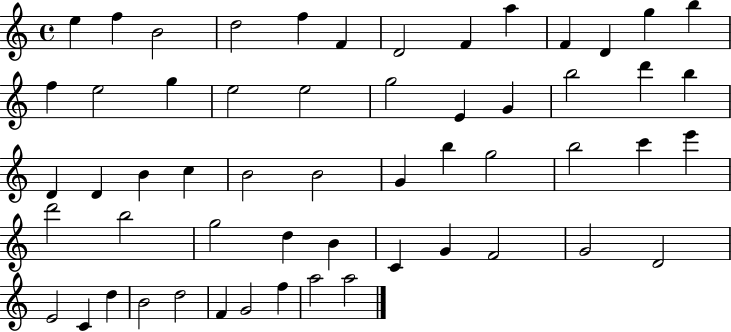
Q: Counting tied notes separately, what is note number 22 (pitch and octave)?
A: B5